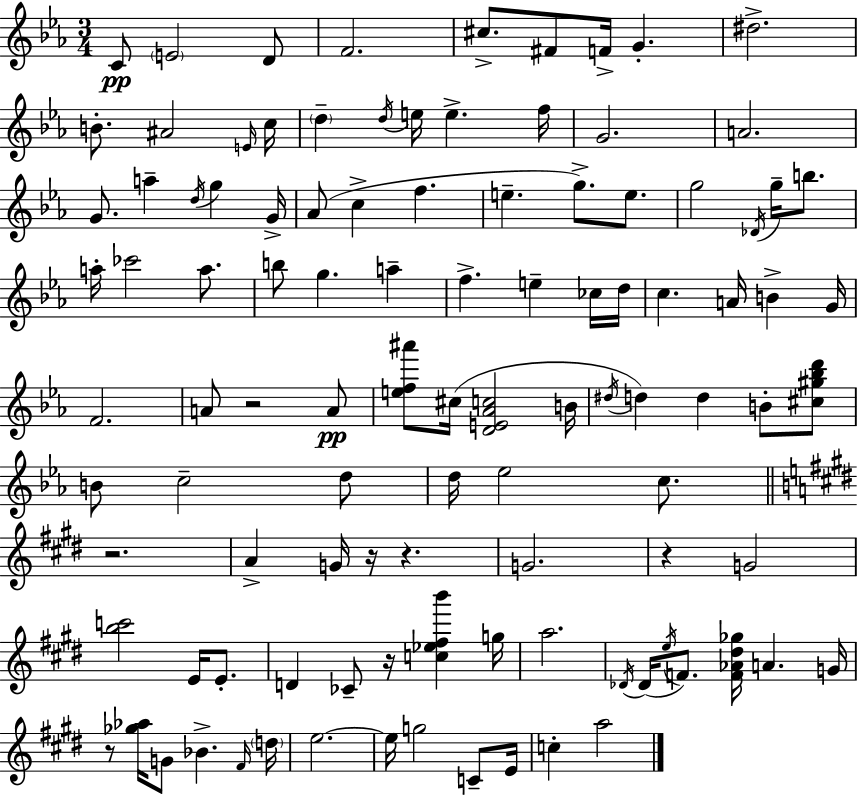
C4/e E4/h D4/e F4/h. C#5/e. F#4/e F4/s G4/q. D#5/h. B4/e. A#4/h {E4/s} C5/s D5/q {D5/s} E5/s E5/q. F5/s G4/h. A4/h. G4/e. A5/q {D5/s} G5/q G4/s Ab4/e C5/q F5/q. E5/q. G5/e. E5/e. G5/h {Db4/s} G5/s B5/e. A5/s Cb6/h A5/e. B5/e G5/q. A5/q F5/q. E5/q Cb5/s D5/s C5/q. A4/s B4/q G4/s F4/h. A4/e R/h A4/e [E5,F5,A#6]/e C#5/s [D4,E4,Ab4,C5]/h B4/s {D#5/s} D5/q D5/q B4/e [C#5,G#5,Bb5,D6]/e B4/e C5/h D5/e D5/s Eb5/h C5/e. R/h. A4/q G4/s R/s R/q. G4/h. R/q G4/h [B5,C6]/h E4/s E4/e. D4/q Cb4/e R/s [C5,Eb5,F#5,B6]/q G5/s A5/h. {Db4/s} Db4/s {E5/s} F4/e. [F4,Ab4,D#5,Gb5]/s A4/q. G4/s R/e [Gb5,Ab5]/s G4/e Bb4/q. {F#4/s} D5/s E5/h. E5/s G5/h C4/e E4/s C5/q A5/h